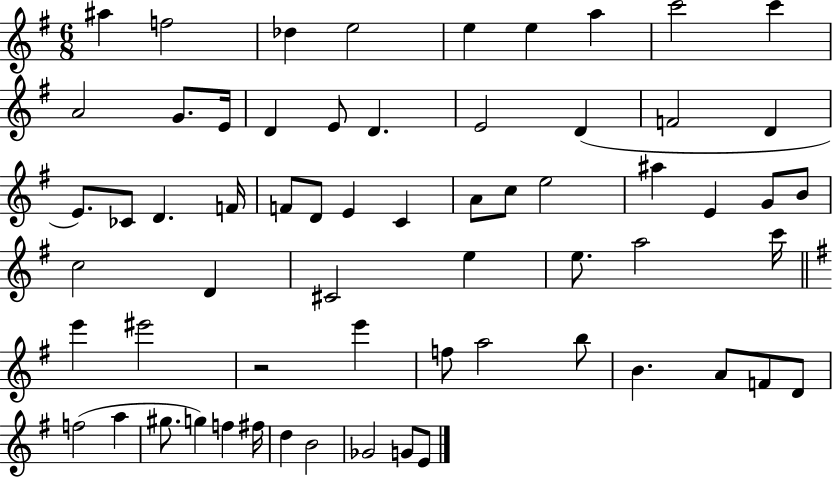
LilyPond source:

{
  \clef treble
  \numericTimeSignature
  \time 6/8
  \key g \major
  ais''4 f''2 | des''4 e''2 | e''4 e''4 a''4 | c'''2 c'''4 | \break a'2 g'8. e'16 | d'4 e'8 d'4. | e'2 d'4( | f'2 d'4 | \break e'8.) ces'8 d'4. f'16 | f'8 d'8 e'4 c'4 | a'8 c''8 e''2 | ais''4 e'4 g'8 b'8 | \break c''2 d'4 | cis'2 e''4 | e''8. a''2 c'''16 | \bar "||" \break \key g \major e'''4 eis'''2 | r2 e'''4 | f''8 a''2 b''8 | b'4. a'8 f'8 d'8 | \break f''2( a''4 | gis''8. g''4) f''4 fis''16 | d''4 b'2 | ges'2 g'8 e'8 | \break \bar "|."
}